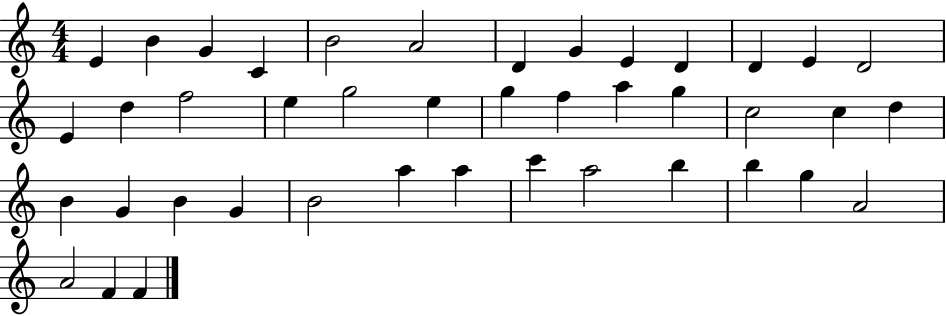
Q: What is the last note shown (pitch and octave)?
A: F4